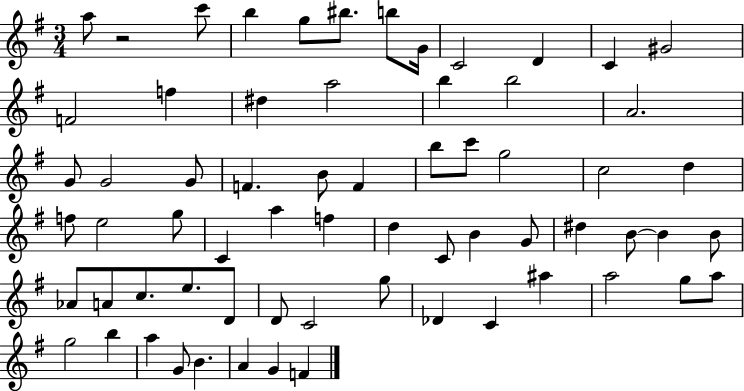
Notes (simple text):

A5/e R/h C6/e B5/q G5/e B#5/e. B5/e G4/s C4/h D4/q C4/q G#4/h F4/h F5/q D#5/q A5/h B5/q B5/h A4/h. G4/e G4/h G4/e F4/q. B4/e F4/q B5/e C6/e G5/h C5/h D5/q F5/e E5/h G5/e C4/q A5/q F5/q D5/q C4/e B4/q G4/e D#5/q B4/e B4/q B4/e Ab4/e A4/e C5/e. E5/e. D4/e D4/e C4/h G5/e Db4/q C4/q A#5/q A5/h G5/e A5/e G5/h B5/q A5/q G4/e B4/q. A4/q G4/q F4/q